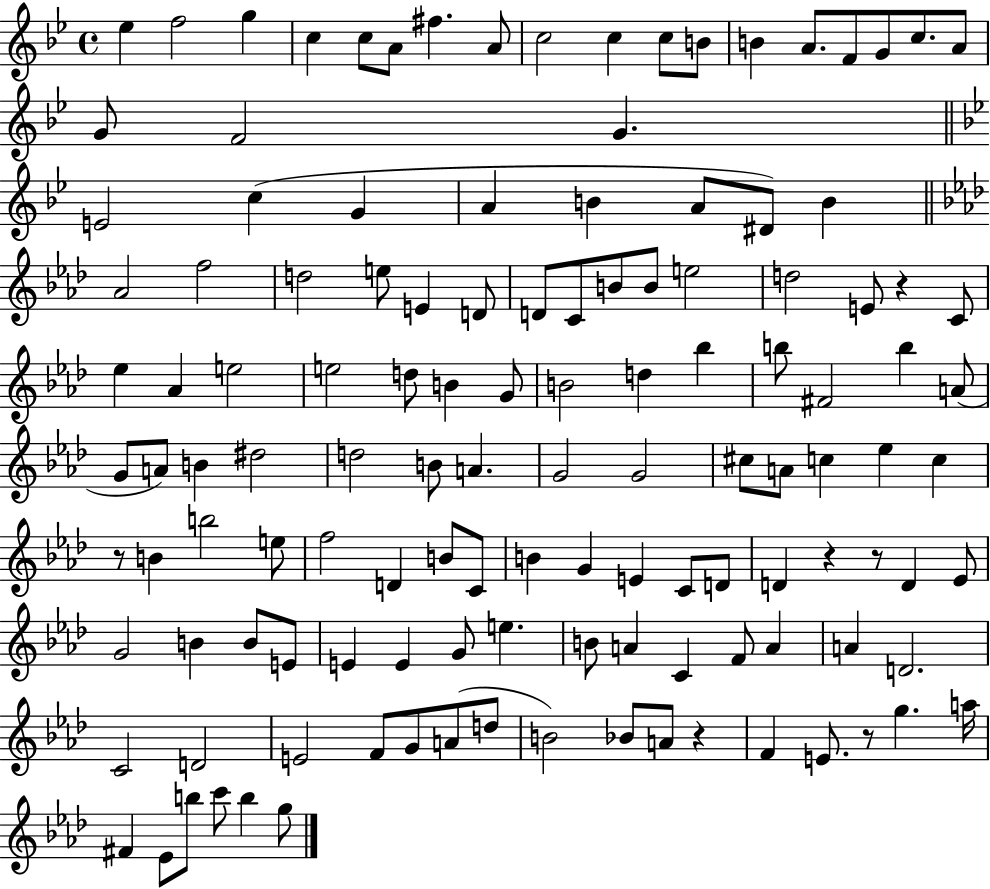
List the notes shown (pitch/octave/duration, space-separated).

Eb5/q F5/h G5/q C5/q C5/e A4/e F#5/q. A4/e C5/h C5/q C5/e B4/e B4/q A4/e. F4/e G4/e C5/e. A4/e G4/e F4/h G4/q. E4/h C5/q G4/q A4/q B4/q A4/e D#4/e B4/q Ab4/h F5/h D5/h E5/e E4/q D4/e D4/e C4/e B4/e B4/e E5/h D5/h E4/e R/q C4/e Eb5/q Ab4/q E5/h E5/h D5/e B4/q G4/e B4/h D5/q Bb5/q B5/e F#4/h B5/q A4/e G4/e A4/e B4/q D#5/h D5/h B4/e A4/q. G4/h G4/h C#5/e A4/e C5/q Eb5/q C5/q R/e B4/q B5/h E5/e F5/h D4/q B4/e C4/e B4/q G4/q E4/q C4/e D4/e D4/q R/q R/e D4/q Eb4/e G4/h B4/q B4/e E4/e E4/q E4/q G4/e E5/q. B4/e A4/q C4/q F4/e A4/q A4/q D4/h. C4/h D4/h E4/h F4/e G4/e A4/e D5/e B4/h Bb4/e A4/e R/q F4/q E4/e. R/e G5/q. A5/s F#4/q Eb4/e B5/e C6/e B5/q G5/e